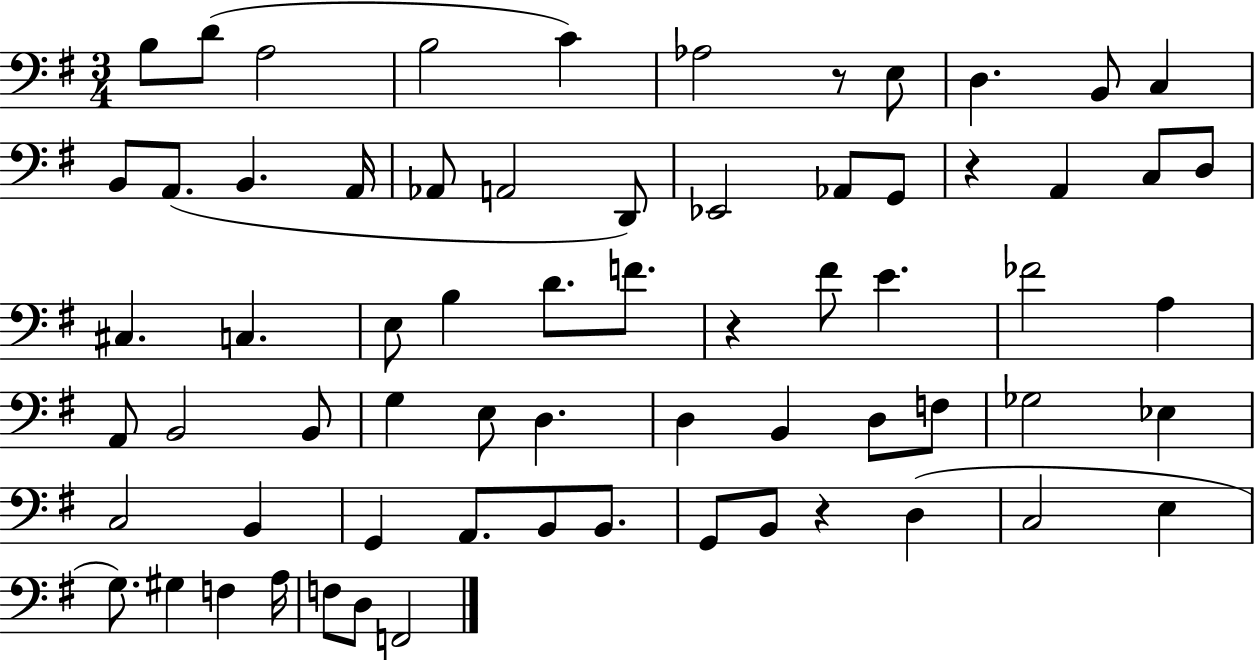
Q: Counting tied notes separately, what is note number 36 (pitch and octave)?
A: B2